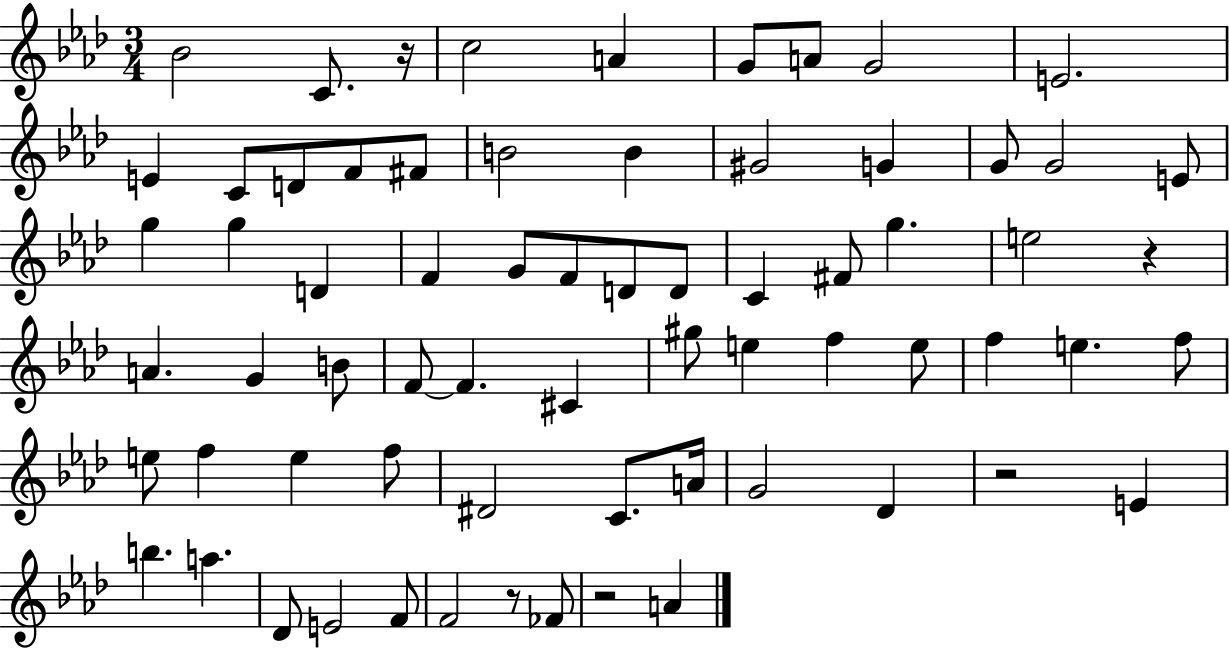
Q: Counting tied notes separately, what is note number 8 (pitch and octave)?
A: E4